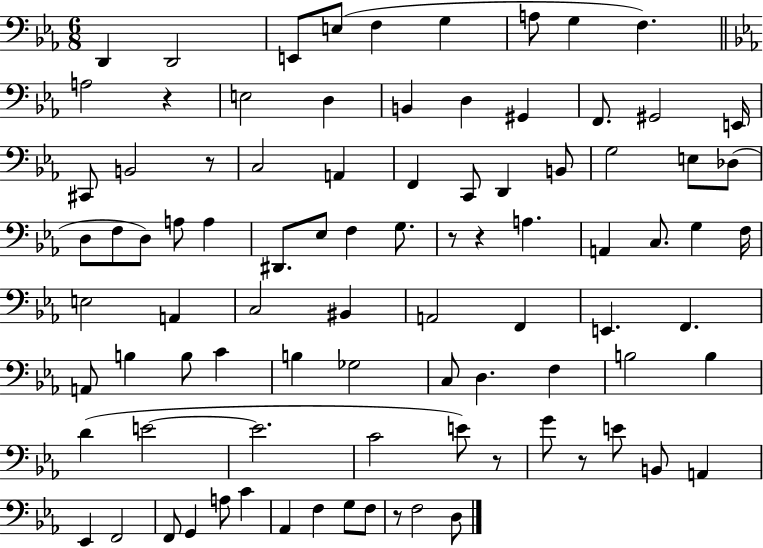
X:1
T:
M:6/8
L:1/8
K:Eb clef=bass
D,,2 D,,4 | =E,, (=E, F,2 G,2 | =A, G,2 F,3) ||
K:Eb clef=bass
=A,4 z2 | =E,4 D,2 | =B,,2 D,2 ^G,,2 | F,,3/2 ^G,,4 =E,,/2 |
^C,, =B,,4 z | C,4 =A,,2 | F,,2 C,, D,,2 =B,, | G,4 =E, (_D, |
D, F, D,) =A, =A,2 | ^D,,3/2 E, F,2 G,3/2 | z z2 =A,3 | =A,,2 C,3/2 G,2 F,/2 |
=E,4 =A,,2 | C,4 ^B,,2 | =A,,4 F,,2 | =E,,3 F,,3 |
=A,, =B,2 =B, C2 | =B,2 _G,4 | C, D,3 F,2 | =B,4 =B,2 |
(D2 =E4- | =E6 | C4 =E) z | G z =E =B,, =A,,2 |
E,,2 F,,4 | F,, G,,2 =A, C2 | A,,2 F,2 G, F, | z F,4 D, |]